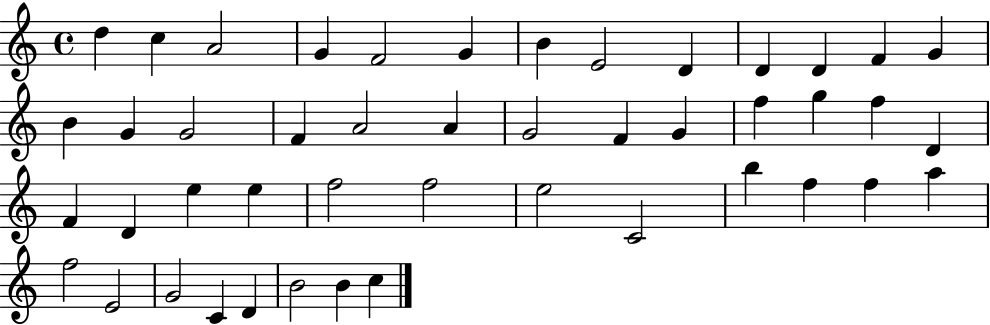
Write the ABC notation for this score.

X:1
T:
M:C
L:1/8
K:C
d2 c2 A4 | G2 F4 G2 | B2 E4 D2 | D2 D2 F2 G2 |
B2 G2 G4 | F2 A4 A2 | G4 F2 G2 | f2 g2 f2 D2 |
F2 D2 e2 e2 | f4 f4 | e4 C4 | b2 f2 f2 a2 |
f4 E4 | G4 C2 D2 | B4 B2 c2 |]